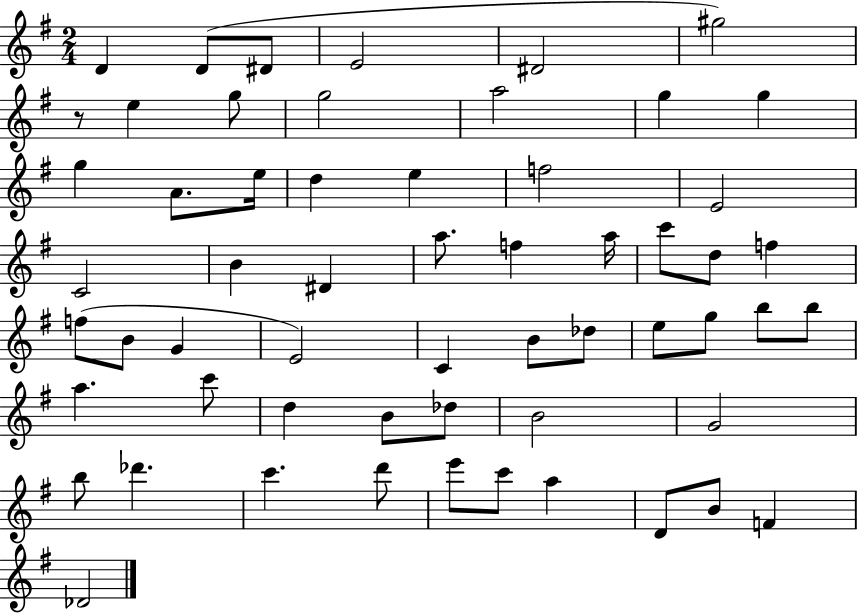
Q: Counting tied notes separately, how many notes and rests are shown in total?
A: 58